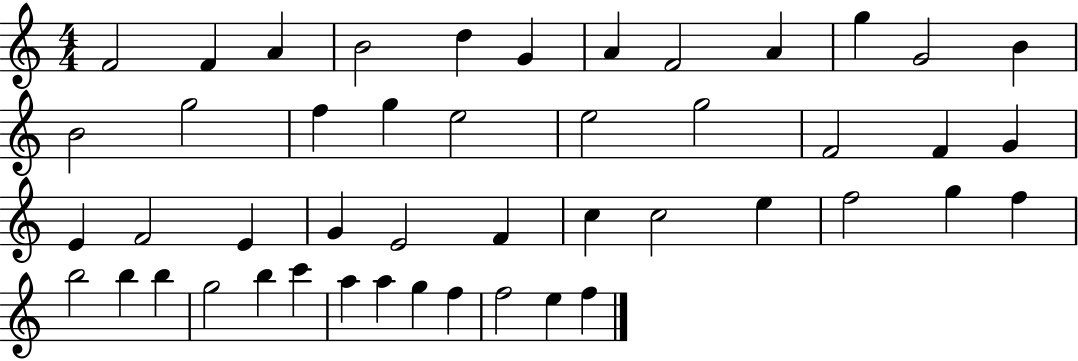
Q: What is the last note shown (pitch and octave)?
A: F5